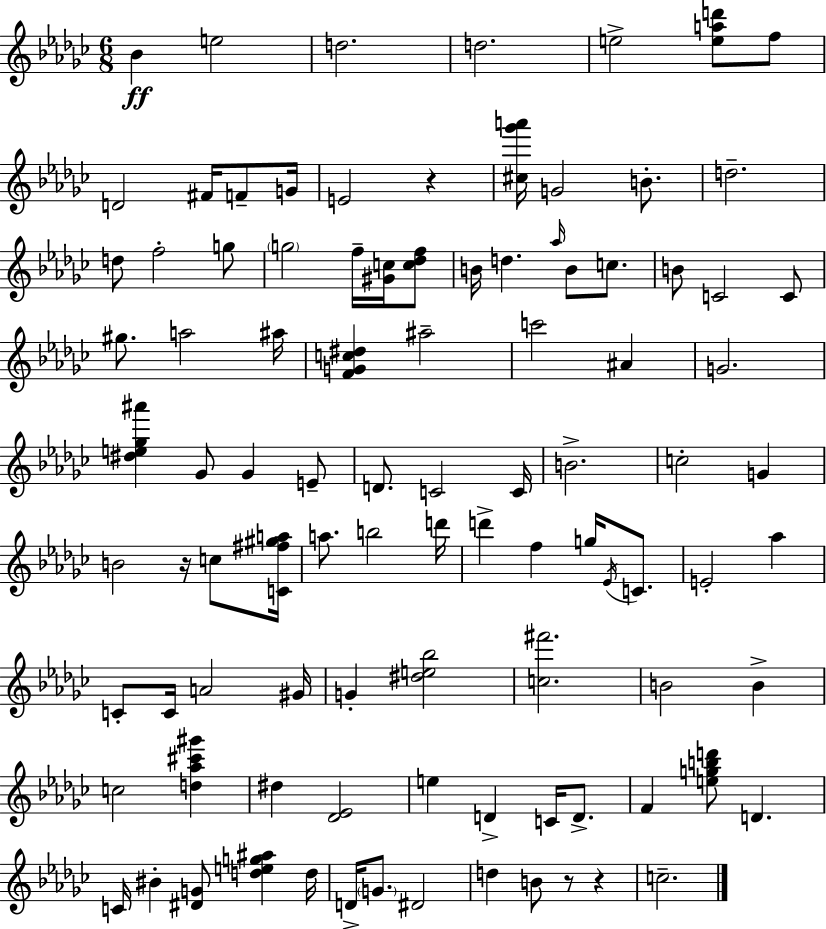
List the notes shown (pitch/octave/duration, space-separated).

Bb4/q E5/h D5/h. D5/h. E5/h [E5,A5,D6]/e F5/e D4/h F#4/s F4/e G4/s E4/h R/q [C#5,Gb6,A6]/s G4/h B4/e. D5/h. D5/e F5/h G5/e G5/h F5/s [G#4,C5]/s [C5,Db5,F5]/e B4/s D5/q. {Ab5/s} B4/e C5/e. B4/e C4/h C4/e G#5/e. A5/h A#5/s [F4,G4,C5,D#5]/q A#5/h C6/h A#4/q G4/h. [D#5,E5,Gb5,A#6]/q Gb4/e Gb4/q E4/e D4/e. C4/h C4/s B4/h. C5/h G4/q B4/h R/s C5/e [C4,F#5,G#5,A5]/s A5/e. B5/h D6/s D6/q F5/q G5/s {Eb4/s} C4/e. E4/h Ab5/q C4/e C4/s A4/h G#4/s G4/q [D#5,E5,Bb5]/h [C5,F#6]/h. B4/h B4/q C5/h [D5,Ab5,C#6,G#6]/q D#5/q [Db4,Eb4]/h E5/q D4/q C4/s D4/e. F4/q [E5,G5,B5,D6]/e D4/q. C4/s B#4/q [D#4,G4]/e [D5,E5,G5,A#5]/q D5/s D4/s G4/e. D#4/h D5/q B4/e R/e R/q C5/h.